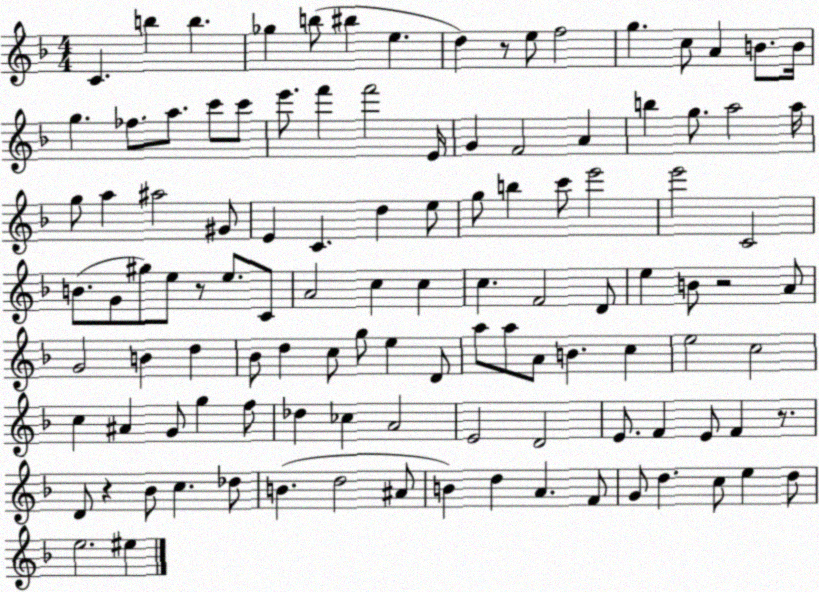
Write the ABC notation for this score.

X:1
T:
M:4/4
L:1/8
K:F
C3 =b2 =b3 | _g2 (=b ^b2 e3 | d2) z e f4 | g3 c A2 =B3/2 =B/2 |
g3 _f3/2 a3/2 c' c' | e'3/2 f'2 f'4 E/2 | G2 F4 A2 | =b2 g3/2 a4 a/2 |
g a2 ^a4 ^G | E2 C3 d2 e | g =b2 c' e'4 | e'4 C4 |
(=B3/2 G ^g) e z e3/2 C | A4 c2 c2 | c3 F4 D | e2 =B z4 A |
G4 =B2 d2 | B d2 c g e2 D | a a A =B3 c2 | e4 c4 |
c2 ^A2 G g2 f | _d2 _c2 A4 | E4 D4 | E3/2 F2 E F2 z3/2 |
D z2 B c3 _d | (=B3 d4 ^A | =B2) d2 A3 F | G d3 c e2 d |
e6 ^e2 |]